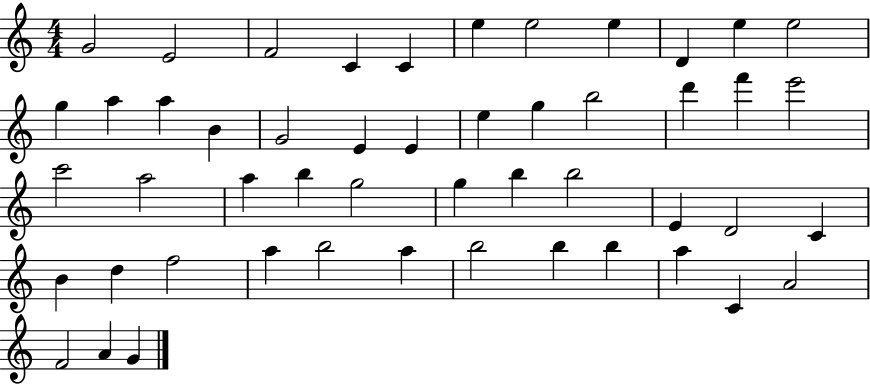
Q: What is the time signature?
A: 4/4